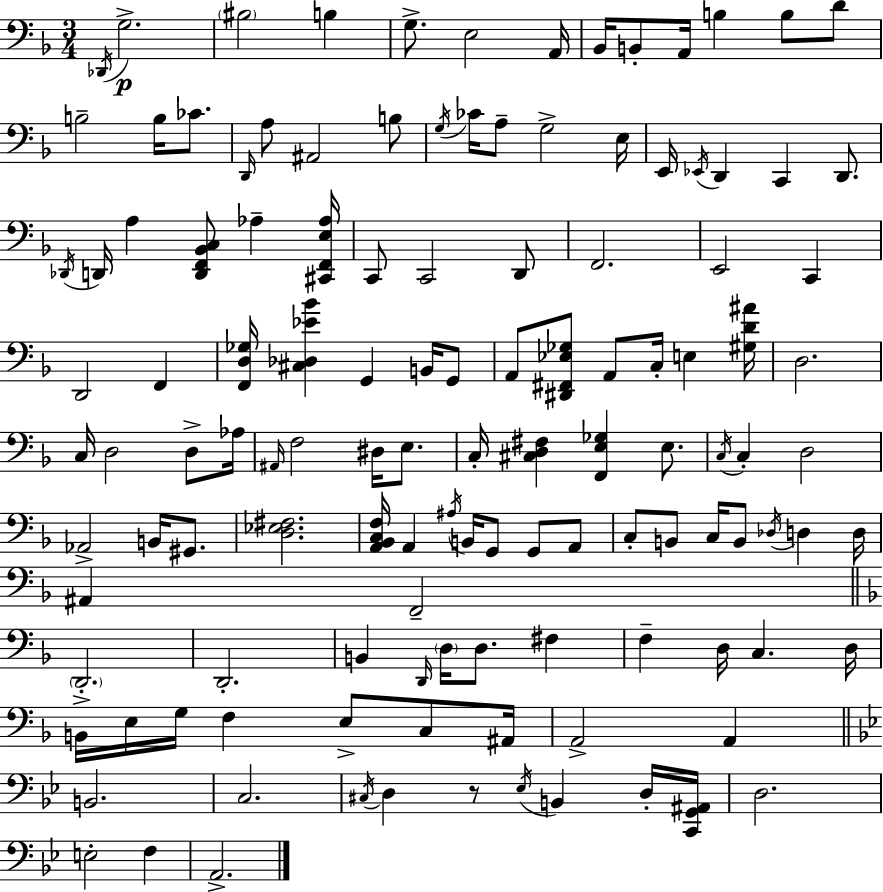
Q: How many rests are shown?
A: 1